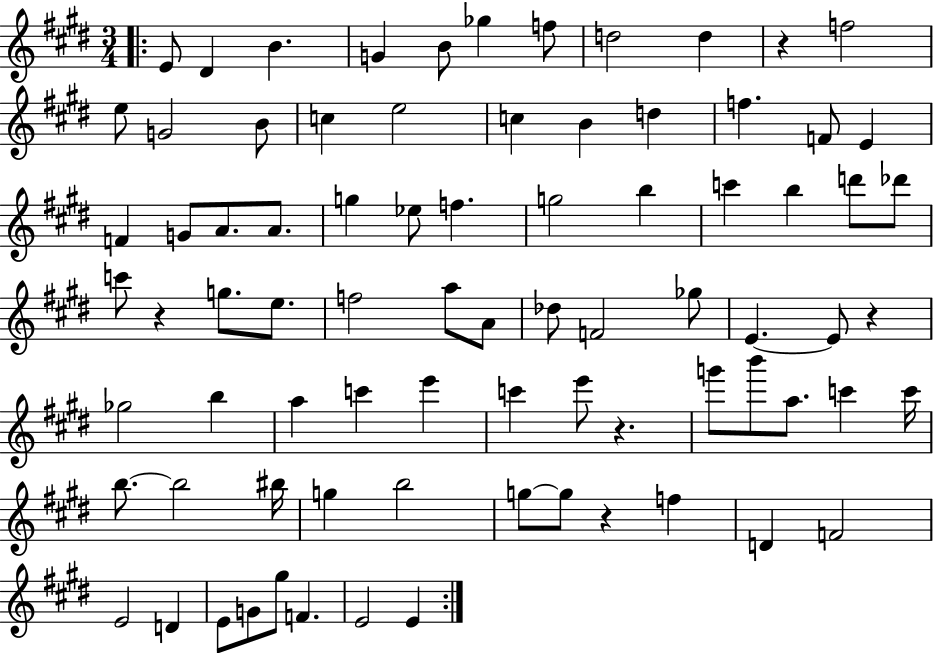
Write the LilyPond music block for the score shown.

{
  \clef treble
  \numericTimeSignature
  \time 3/4
  \key e \major
  \repeat volta 2 { \bar ".|:" e'8 dis'4 b'4. | g'4 b'8 ges''4 f''8 | d''2 d''4 | r4 f''2 | \break e''8 g'2 b'8 | c''4 e''2 | c''4 b'4 d''4 | f''4. f'8 e'4 | \break f'4 g'8 a'8. a'8. | g''4 ees''8 f''4. | g''2 b''4 | c'''4 b''4 d'''8 des'''8 | \break c'''8 r4 g''8. e''8. | f''2 a''8 a'8 | des''8 f'2 ges''8 | e'4.~ e'8 r4 | \break ges''2 b''4 | a''4 c'''4 e'''4 | c'''4 e'''8 r4. | g'''8 b'''8 a''8. c'''4 c'''16 | \break b''8.~ b''2 bis''16 | g''4 b''2 | g''8~ g''8 r4 f''4 | d'4 f'2 | \break e'2 d'4 | e'8 g'8 gis''8 f'4. | e'2 e'4 | }
}